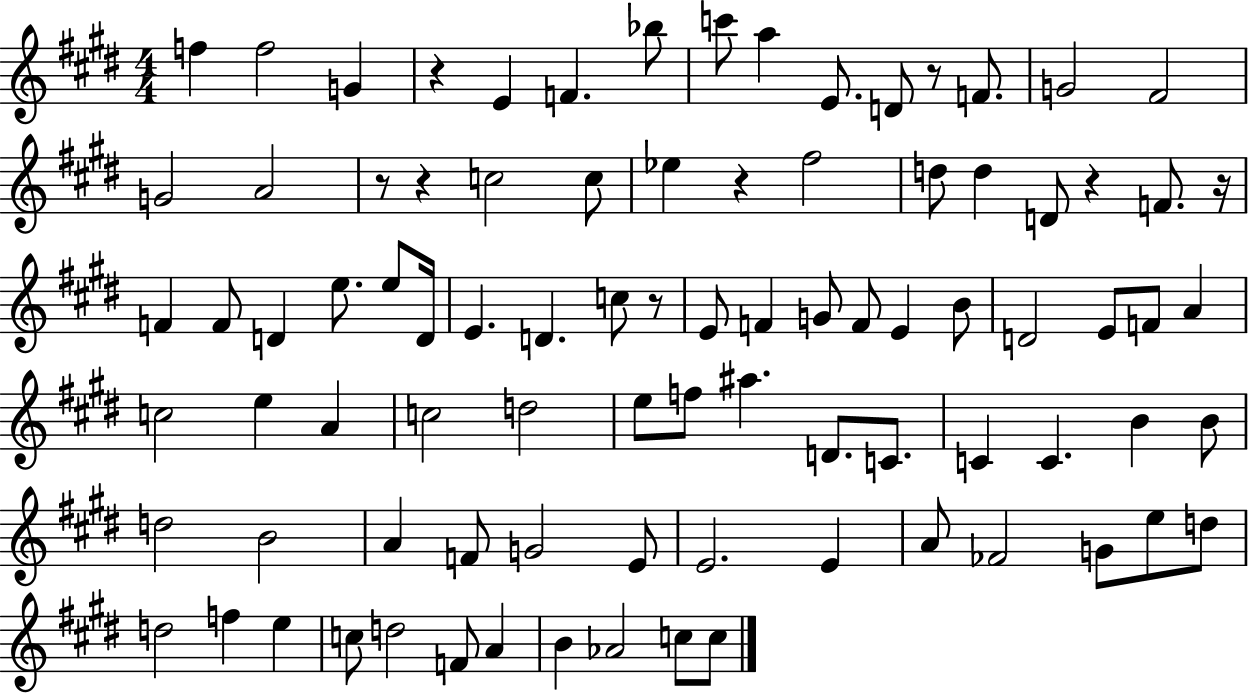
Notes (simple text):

F5/q F5/h G4/q R/q E4/q F4/q. Bb5/e C6/e A5/q E4/e. D4/e R/e F4/e. G4/h F#4/h G4/h A4/h R/e R/q C5/h C5/e Eb5/q R/q F#5/h D5/e D5/q D4/e R/q F4/e. R/s F4/q F4/e D4/q E5/e. E5/e D4/s E4/q. D4/q. C5/e R/e E4/e F4/q G4/e F4/e E4/q B4/e D4/h E4/e F4/e A4/q C5/h E5/q A4/q C5/h D5/h E5/e F5/e A#5/q. D4/e. C4/e. C4/q C4/q. B4/q B4/e D5/h B4/h A4/q F4/e G4/h E4/e E4/h. E4/q A4/e Fb4/h G4/e E5/e D5/e D5/h F5/q E5/q C5/e D5/h F4/e A4/q B4/q Ab4/h C5/e C5/e